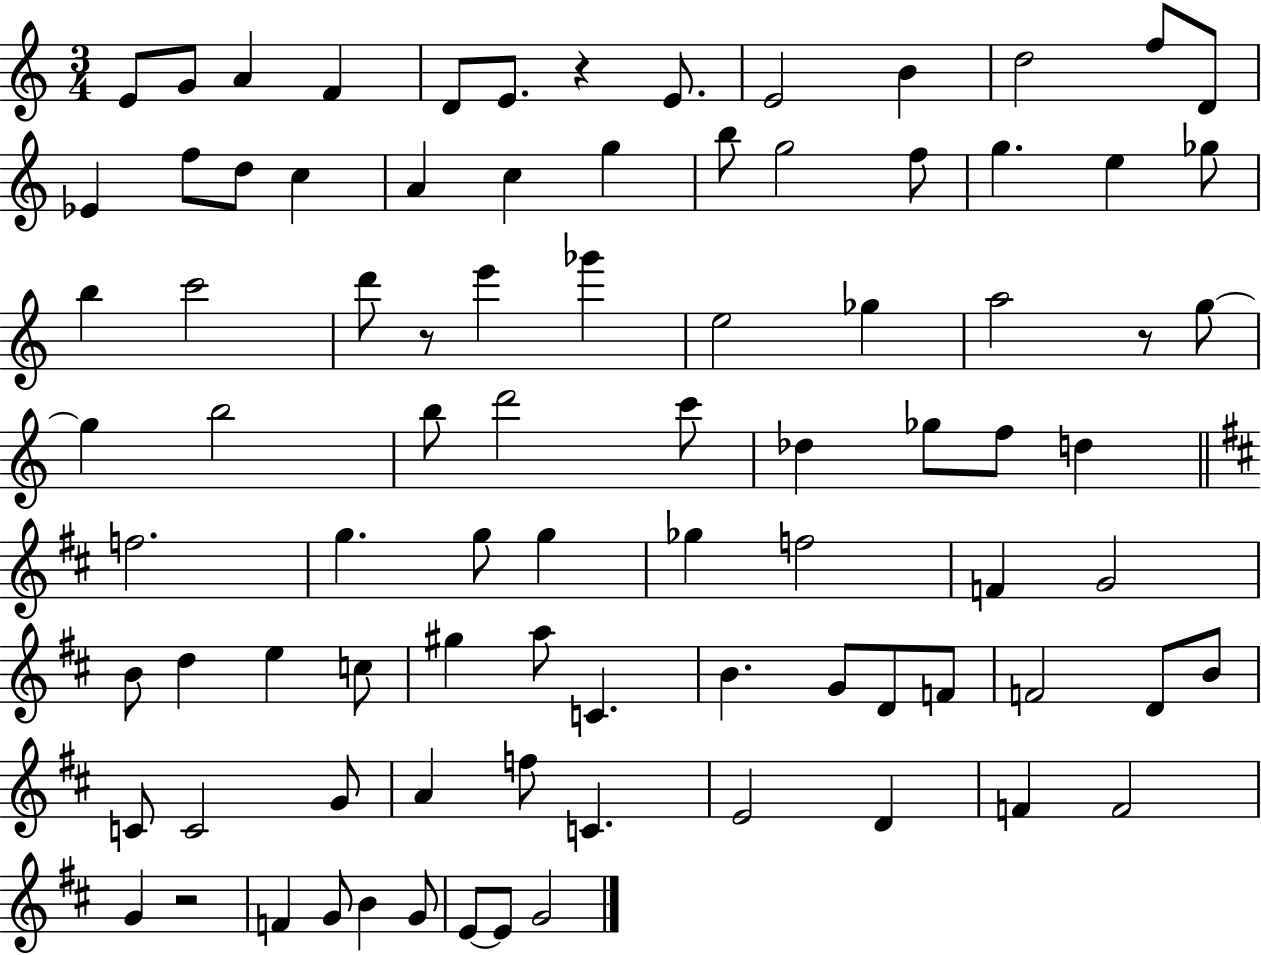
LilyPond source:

{
  \clef treble
  \numericTimeSignature
  \time 3/4
  \key c \major
  e'8 g'8 a'4 f'4 | d'8 e'8. r4 e'8. | e'2 b'4 | d''2 f''8 d'8 | \break ees'4 f''8 d''8 c''4 | a'4 c''4 g''4 | b''8 g''2 f''8 | g''4. e''4 ges''8 | \break b''4 c'''2 | d'''8 r8 e'''4 ges'''4 | e''2 ges''4 | a''2 r8 g''8~ | \break g''4 b''2 | b''8 d'''2 c'''8 | des''4 ges''8 f''8 d''4 | \bar "||" \break \key b \minor f''2. | g''4. g''8 g''4 | ges''4 f''2 | f'4 g'2 | \break b'8 d''4 e''4 c''8 | gis''4 a''8 c'4. | b'4. g'8 d'8 f'8 | f'2 d'8 b'8 | \break c'8 c'2 g'8 | a'4 f''8 c'4. | e'2 d'4 | f'4 f'2 | \break g'4 r2 | f'4 g'8 b'4 g'8 | e'8~ e'8 g'2 | \bar "|."
}